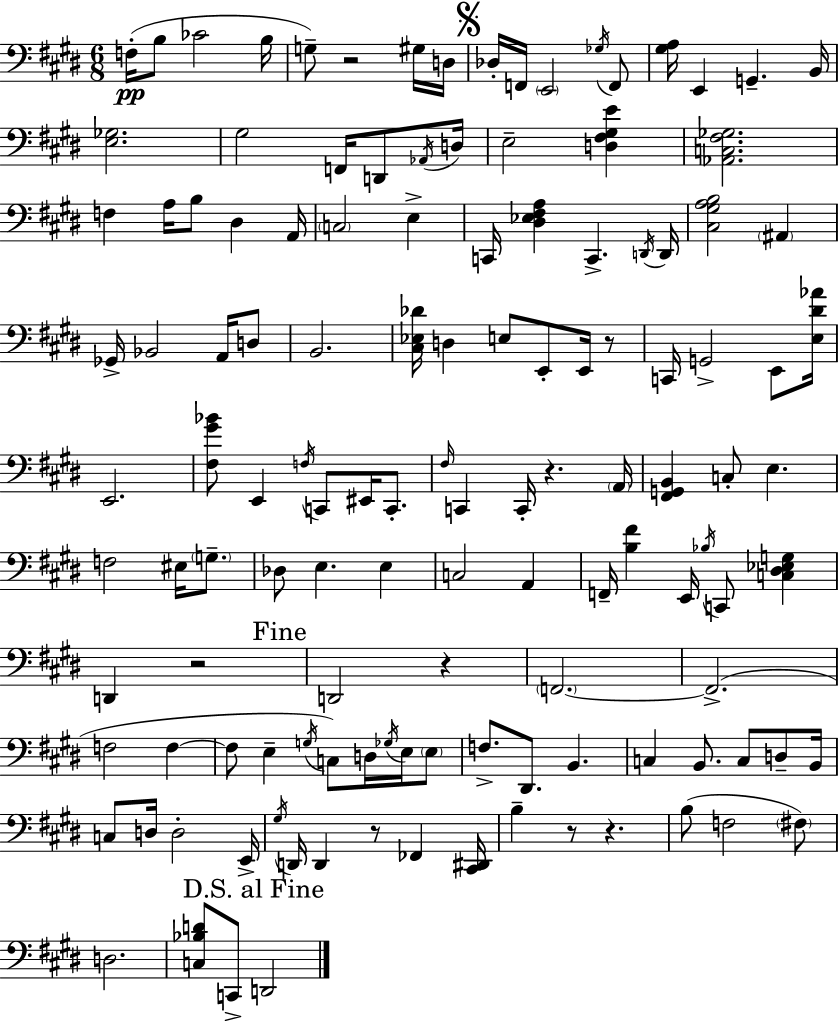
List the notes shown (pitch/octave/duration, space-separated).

F3/s B3/e Cb4/h B3/s G3/e R/h G#3/s D3/s Db3/s F2/s E2/h {Gb3/s} F2/e [G#3,A3]/s E2/q G2/q. B2/s [E3,Gb3]/h. G#3/h F2/s D2/e {Ab2/s} D3/s E3/h [D3,F#3,G#3,E4]/q [Ab2,C3,F#3,Gb3]/h. F3/q A3/s B3/e D#3/q A2/s C3/h E3/q C2/s [D#3,Eb3,F#3,A3]/q C2/q. {D2/s} D2/s [C#3,G#3,A3,B3]/h A#2/q Gb2/s Bb2/h A2/s D3/e B2/h. [C#3,Eb3,Db4]/s D3/q E3/e E2/e E2/s R/e C2/s G2/h E2/e [E3,D#4,Ab4]/s E2/h. [F#3,G#4,Bb4]/e E2/q {F3/s} C2/e E#2/s C2/e. {F#3/s} C2/q C2/s R/q. A2/s [F#2,G2,B2]/q C3/e E3/q. F3/h E#3/s G3/e. Db3/e E3/q. E3/q C3/h A2/q F2/s [B3,F#4]/q E2/s {Bb3/s} C2/e [C3,D#3,Eb3,G3]/q D2/q R/h D2/h R/q F2/h. F2/h. F3/h F3/q F3/e E3/q {G3/s} C3/e D3/s {Gb3/s} E3/s E3/e F3/e. D#2/e. B2/q. C3/q B2/e. C3/e D3/e B2/s C3/e D3/s D3/h E2/s {G#3/s} D2/s D2/q R/e Fb2/q [C#2,D#2]/s B3/q R/e R/q. B3/e F3/h F#3/e D3/h. [C3,Bb3,D4]/e C2/e D2/h